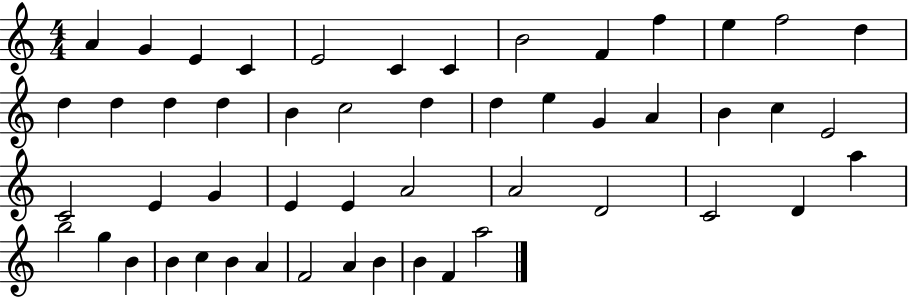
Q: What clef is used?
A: treble